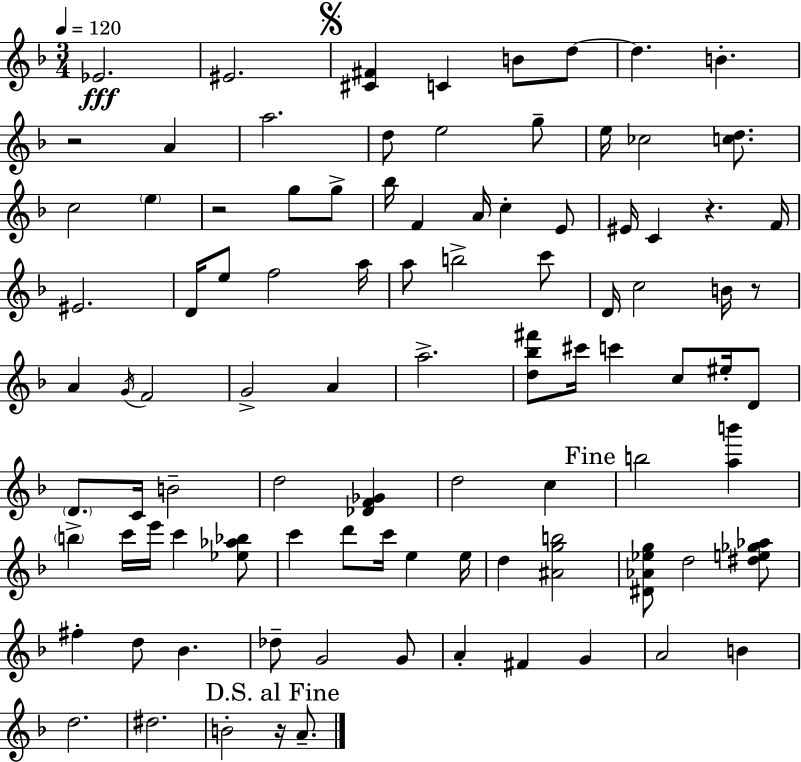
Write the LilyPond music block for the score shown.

{
  \clef treble
  \numericTimeSignature
  \time 3/4
  \key d \minor
  \tempo 4 = 120
  ees'2.\fff | eis'2. | \mark \markup { \musicglyph "scripts.segno" } <cis' fis'>4 c'4 b'8 d''8~ | d''4. b'4.-. | \break r2 a'4 | a''2. | d''8 e''2 g''8-- | e''16 ces''2 <c'' d''>8. | \break c''2 \parenthesize e''4 | r2 g''8 g''8-> | bes''16 f'4 a'16 c''4-. e'8 | eis'16 c'4 r4. f'16 | \break eis'2. | d'16 e''8 f''2 a''16 | a''8 b''2-> c'''8 | d'16 c''2 b'16 r8 | \break a'4 \acciaccatura { g'16 } f'2 | g'2-> a'4 | a''2.-> | <d'' bes'' fis'''>8 cis'''16 c'''4 c''8 eis''16-. d'8 | \break \parenthesize d'8. c'16 b'2-- | d''2 <des' f' ges'>4 | d''2 c''4 | \once \override Score.RehearsalMark.break-visibility = #begin-of-line-invisible \once \override Score.RehearsalMark.self-alignment-X = #RIGHT \mark "Fine" b''2 <a'' b'''>4 | \break \parenthesize b''4-> c'''16 e'''16 c'''4 <ees'' aes'' bes''>8 | c'''4 d'''8 c'''16 e''4 e''16 | d''4 <ais' g'' b''>2 | <dis' aes' ees'' g''>8 d''2 <dis'' e'' ges'' aes''>8 | \break fis''4-. d''8 bes'4. | des''8-- g'2 g'8 | a'4-. fis'4 g'4 | a'2 b'4 | \break d''2. | dis''2. | b'2-. r16 a'8.-- | \once \override Score.RehearsalMark.break-visibility = #begin-of-line-invisible \once \override Score.RehearsalMark.self-alignment-X = #RIGHT \mark "D.S. al Fine" \bar "|."
}